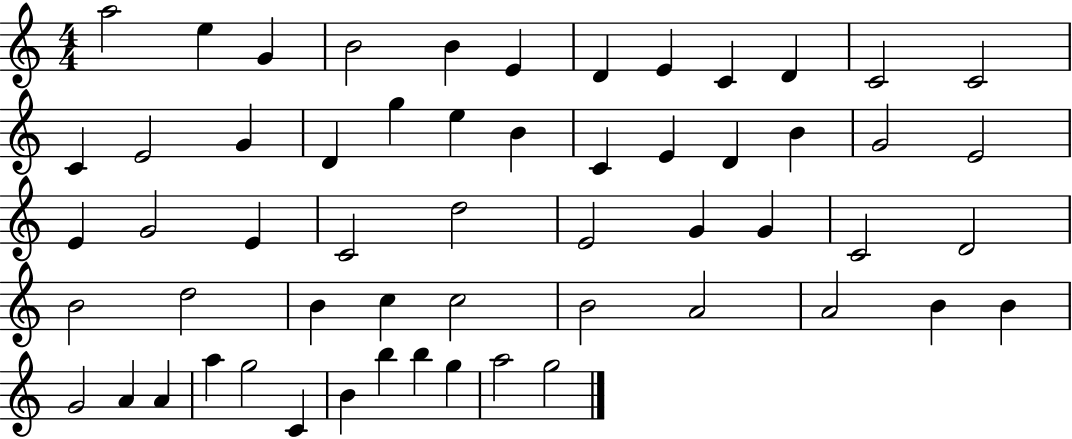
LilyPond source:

{
  \clef treble
  \numericTimeSignature
  \time 4/4
  \key c \major
  a''2 e''4 g'4 | b'2 b'4 e'4 | d'4 e'4 c'4 d'4 | c'2 c'2 | \break c'4 e'2 g'4 | d'4 g''4 e''4 b'4 | c'4 e'4 d'4 b'4 | g'2 e'2 | \break e'4 g'2 e'4 | c'2 d''2 | e'2 g'4 g'4 | c'2 d'2 | \break b'2 d''2 | b'4 c''4 c''2 | b'2 a'2 | a'2 b'4 b'4 | \break g'2 a'4 a'4 | a''4 g''2 c'4 | b'4 b''4 b''4 g''4 | a''2 g''2 | \break \bar "|."
}